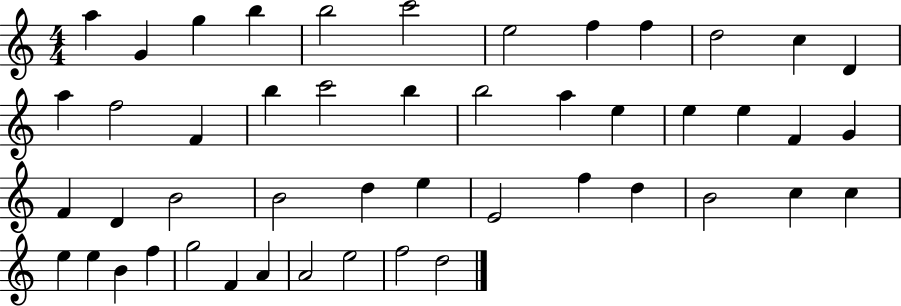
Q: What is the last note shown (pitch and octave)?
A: D5